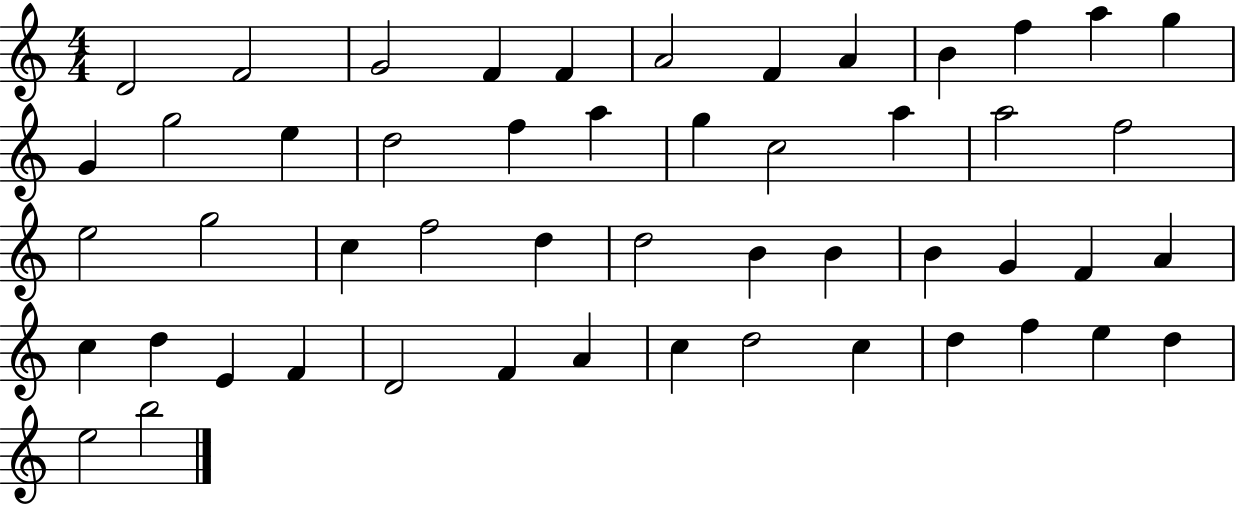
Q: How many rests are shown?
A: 0